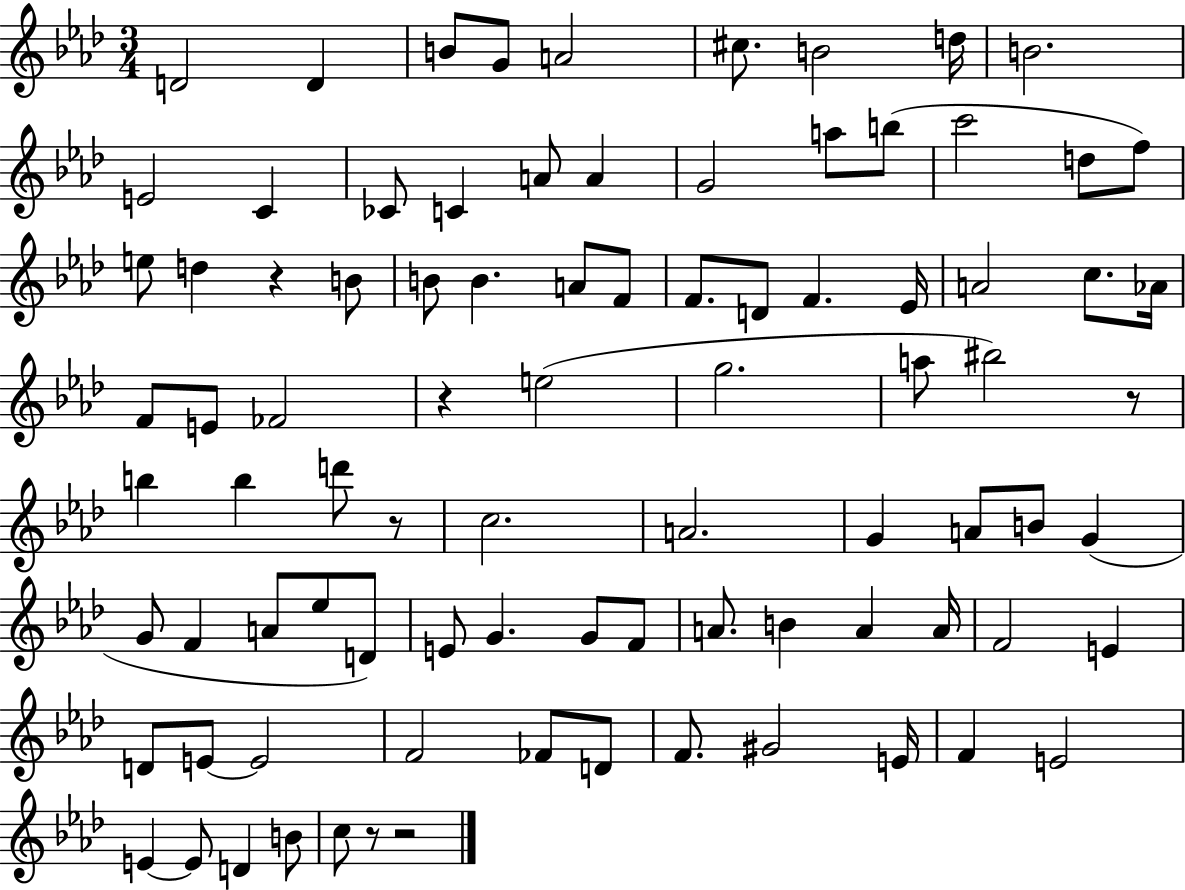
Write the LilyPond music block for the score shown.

{
  \clef treble
  \numericTimeSignature
  \time 3/4
  \key aes \major
  d'2 d'4 | b'8 g'8 a'2 | cis''8. b'2 d''16 | b'2. | \break e'2 c'4 | ces'8 c'4 a'8 a'4 | g'2 a''8 b''8( | c'''2 d''8 f''8) | \break e''8 d''4 r4 b'8 | b'8 b'4. a'8 f'8 | f'8. d'8 f'4. ees'16 | a'2 c''8. aes'16 | \break f'8 e'8 fes'2 | r4 e''2( | g''2. | a''8 bis''2) r8 | \break b''4 b''4 d'''8 r8 | c''2. | a'2. | g'4 a'8 b'8 g'4( | \break g'8 f'4 a'8 ees''8 d'8) | e'8 g'4. g'8 f'8 | a'8. b'4 a'4 a'16 | f'2 e'4 | \break d'8 e'8~ e'2 | f'2 fes'8 d'8 | f'8. gis'2 e'16 | f'4 e'2 | \break e'4~ e'8 d'4 b'8 | c''8 r8 r2 | \bar "|."
}